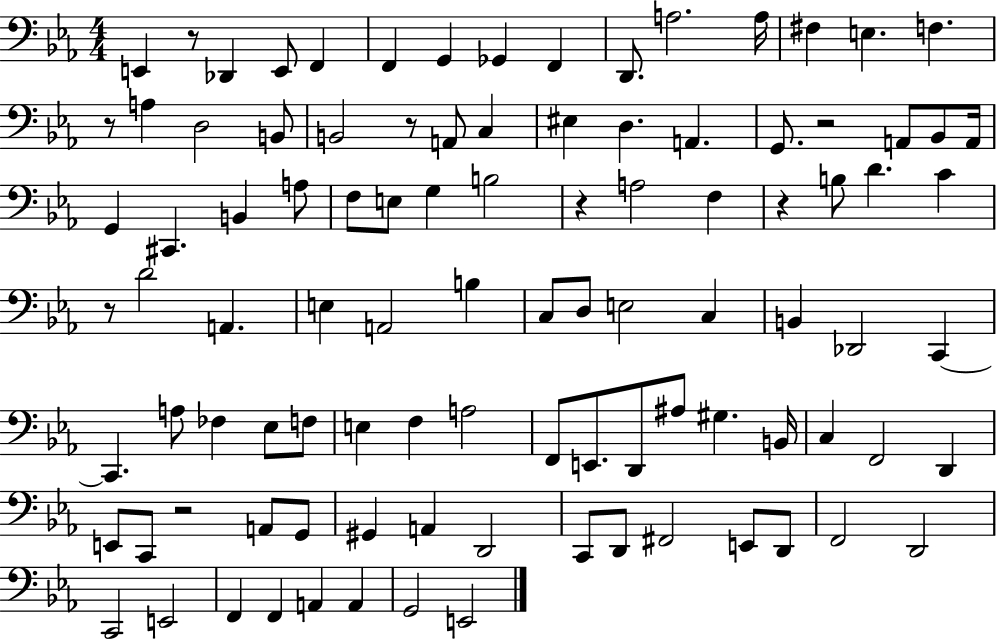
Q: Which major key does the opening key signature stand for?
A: Eb major